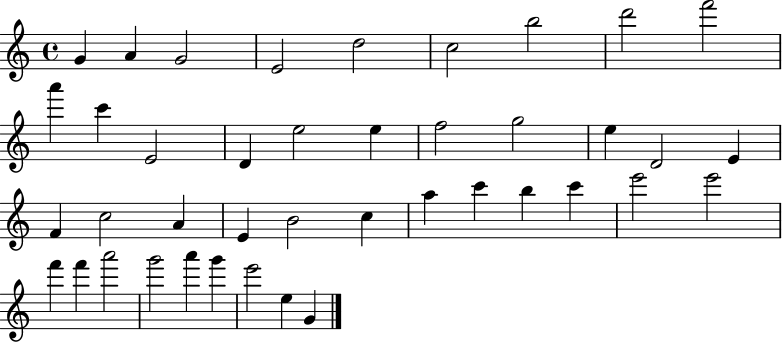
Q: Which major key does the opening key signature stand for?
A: C major